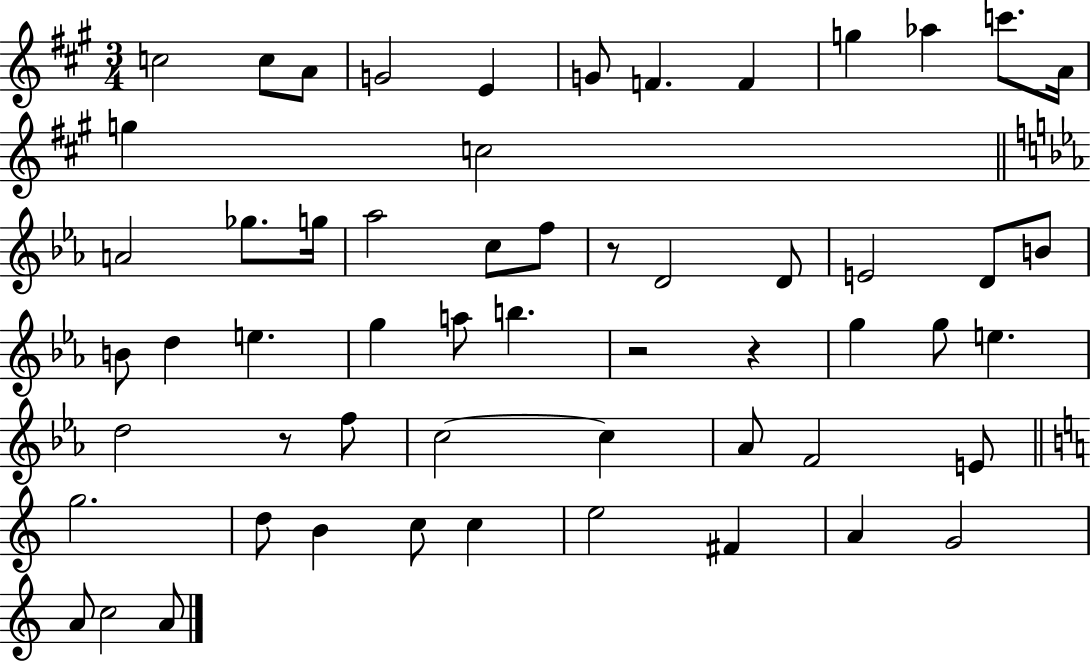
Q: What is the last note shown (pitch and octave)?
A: A4